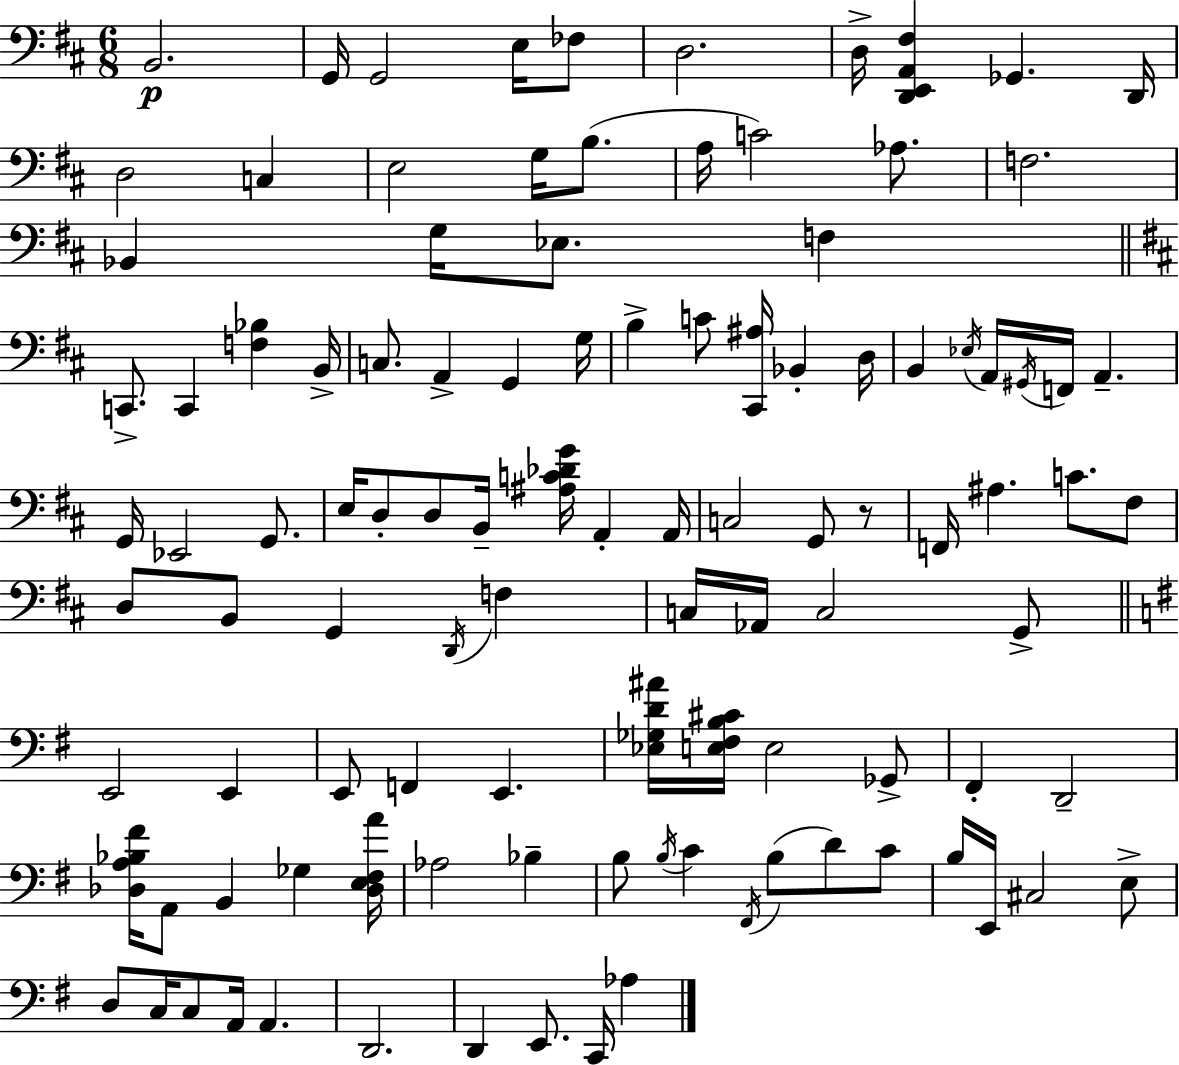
B2/h. G2/s G2/h E3/s Fb3/e D3/h. D3/s [D2,E2,A2,F#3]/q Gb2/q. D2/s D3/h C3/q E3/h G3/s B3/e. A3/s C4/h Ab3/e. F3/h. Bb2/q G3/s Eb3/e. F3/q C2/e. C2/q [F3,Bb3]/q B2/s C3/e. A2/q G2/q G3/s B3/q C4/e [C#2,A#3]/s Bb2/q D3/s B2/q {Eb3/s} A2/s {G#2/s} F2/s A2/q. G2/s Eb2/h G2/e. E3/s D3/e D3/e B2/s [A#3,C4,Db4,G4]/s A2/q A2/s C3/h G2/e R/e F2/s A#3/q. C4/e. F#3/e D3/e B2/e G2/q {D2/s} F3/q C3/s Ab2/s C3/h G2/e E2/h E2/q E2/e F2/q E2/q. [Eb3,Gb3,D4,A#4]/s [E3,F#3,B3,C#4]/s E3/h Gb2/e F#2/q D2/h [Db3,A3,Bb3,F#4]/s A2/e B2/q Gb3/q [Db3,E3,F#3,A4]/s Ab3/h Bb3/q B3/e {B3/s} C4/q {F#2/s} B3/e D4/e C4/e B3/s E2/s C#3/h E3/e D3/e C3/s C3/e A2/s A2/q. D2/h. D2/q E2/e. C2/s Ab3/q